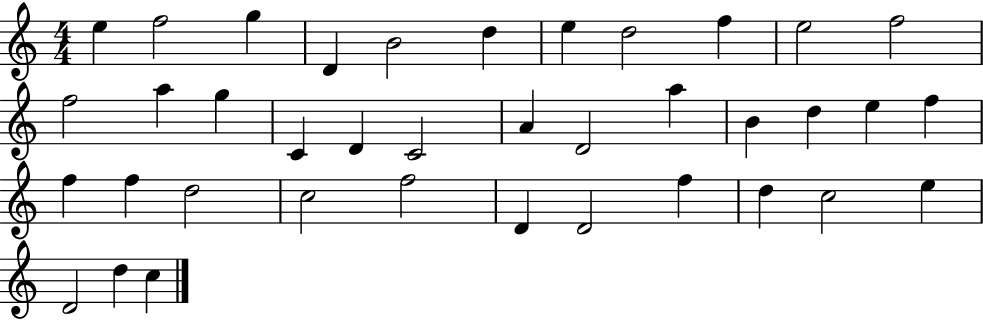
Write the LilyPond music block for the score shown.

{
  \clef treble
  \numericTimeSignature
  \time 4/4
  \key c \major
  e''4 f''2 g''4 | d'4 b'2 d''4 | e''4 d''2 f''4 | e''2 f''2 | \break f''2 a''4 g''4 | c'4 d'4 c'2 | a'4 d'2 a''4 | b'4 d''4 e''4 f''4 | \break f''4 f''4 d''2 | c''2 f''2 | d'4 d'2 f''4 | d''4 c''2 e''4 | \break d'2 d''4 c''4 | \bar "|."
}